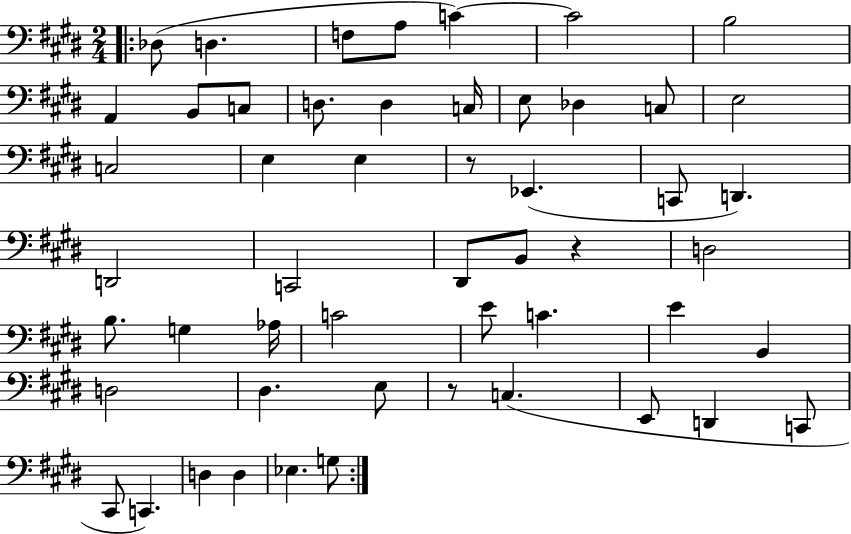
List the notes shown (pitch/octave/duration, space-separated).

Db3/e D3/q. F3/e A3/e C4/q C4/h B3/h A2/q B2/e C3/e D3/e. D3/q C3/s E3/e Db3/q C3/e E3/h C3/h E3/q E3/q R/e Eb2/q. C2/e D2/q. D2/h C2/h D#2/e B2/e R/q D3/h B3/e. G3/q Ab3/s C4/h E4/e C4/q. E4/q B2/q D3/h D#3/q. E3/e R/e C3/q. E2/e D2/q C2/e C#2/e C2/q. D3/q D3/q Eb3/q. G3/e